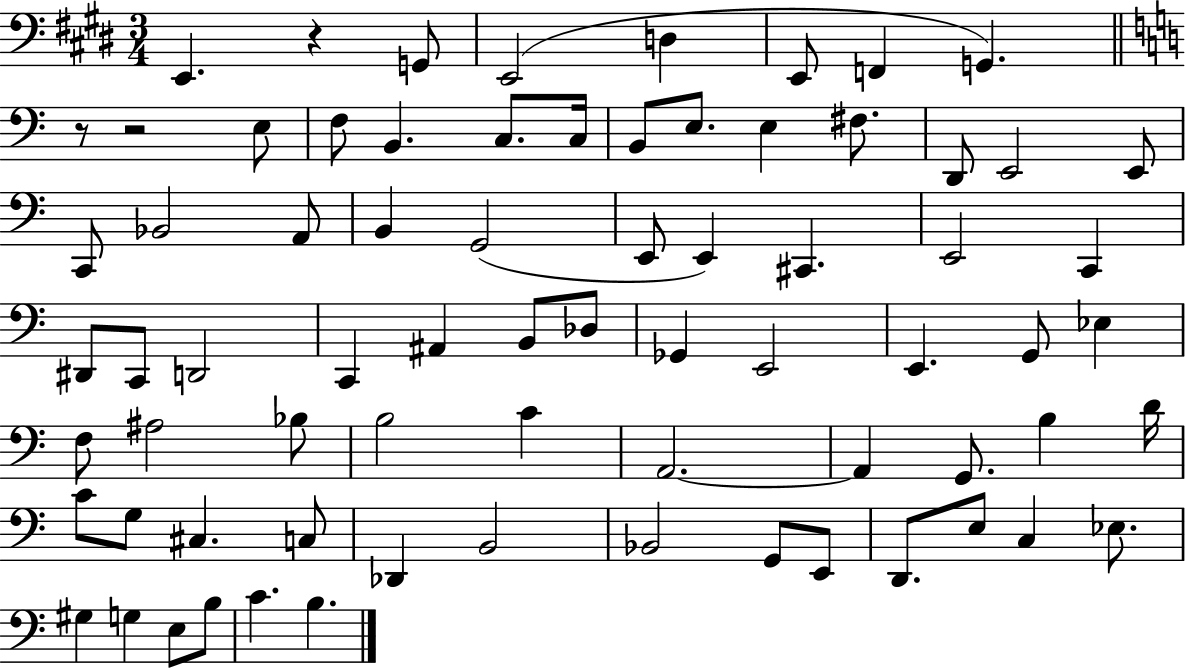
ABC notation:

X:1
T:
M:3/4
L:1/8
K:E clef=bass
E,,3 z2 =G,, | (E,,4 =D,2 | E,, =F,,2 =G,,3) ||
K:Am clef=bass
z z4 E, | F, B,,3 C,3/2 C,/2 | B,, E,3/2 E,2 ^F,3/2 | D,, E,,4 E,, |
C,, _B,,4 A,, | B,,2 (G,,4 | E,, E,,2) ^C,,3 | E,,4 C,,2 |
^D,, C,, =D,,4 | C,,2 ^A,,2 B,, _D, | _G,,2 E,,4 | E,,3 G,, _E,2 |
F, ^A,4 _B, | B,4 C2 | A,,6- | A,,2 G,,3/2 B,2 D/2 |
C G, ^C,3 =C, | _D,,2 B,,4 | _B,,4 G,, E,, | D,,3/2 E, C,2 _E,3/2 |
^G,2 =G,2 E, B, | C3 B,3 |]